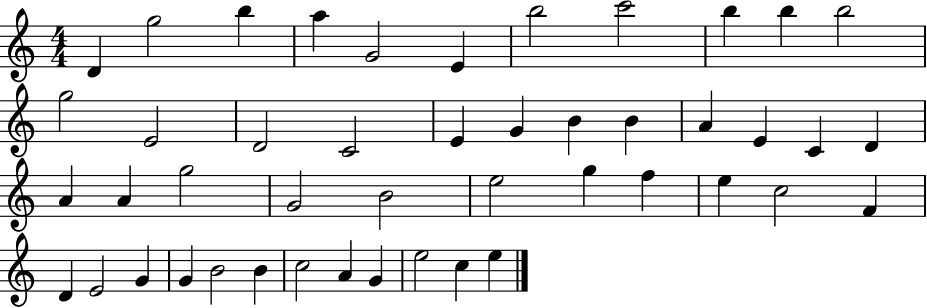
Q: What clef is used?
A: treble